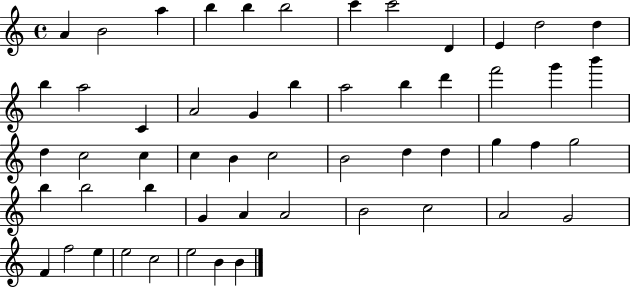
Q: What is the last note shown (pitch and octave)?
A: B4